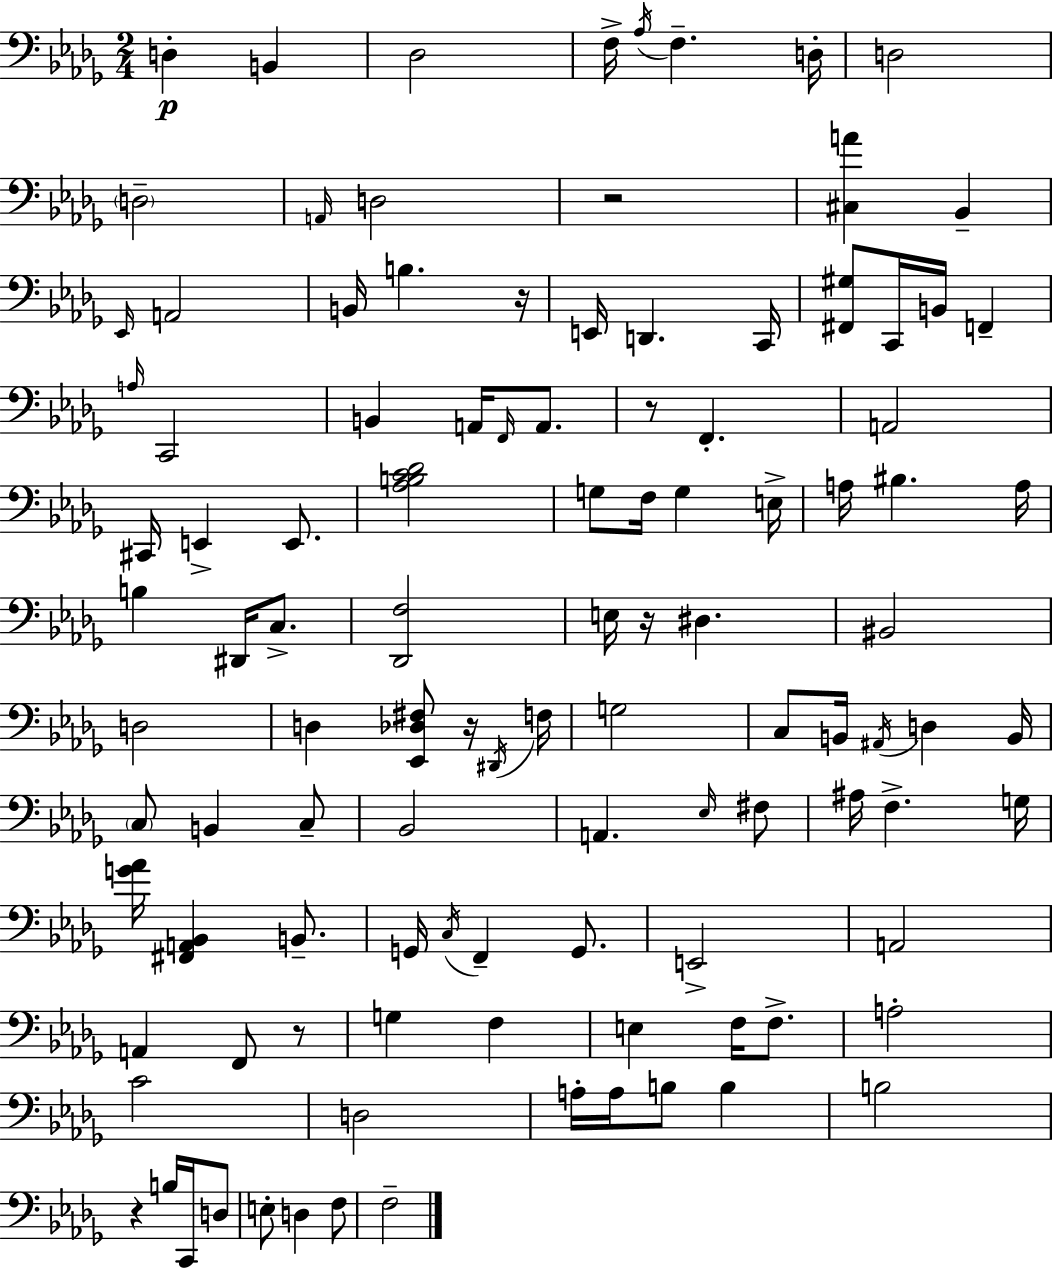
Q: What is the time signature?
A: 2/4